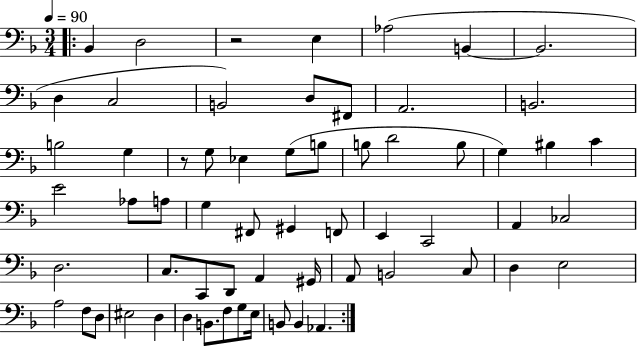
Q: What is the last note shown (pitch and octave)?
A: Ab2